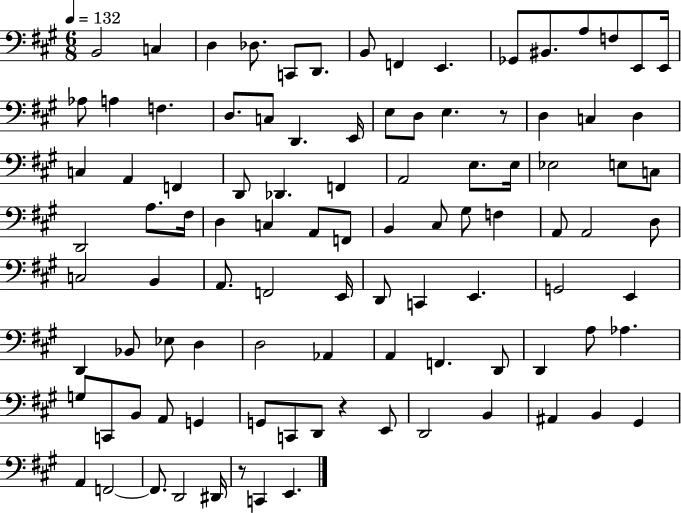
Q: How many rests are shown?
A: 3